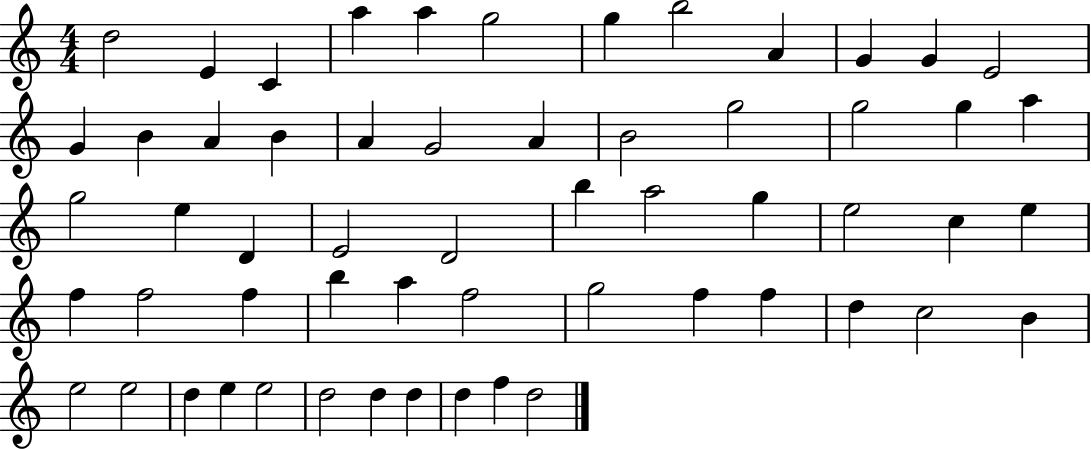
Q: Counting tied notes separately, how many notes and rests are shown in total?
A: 58